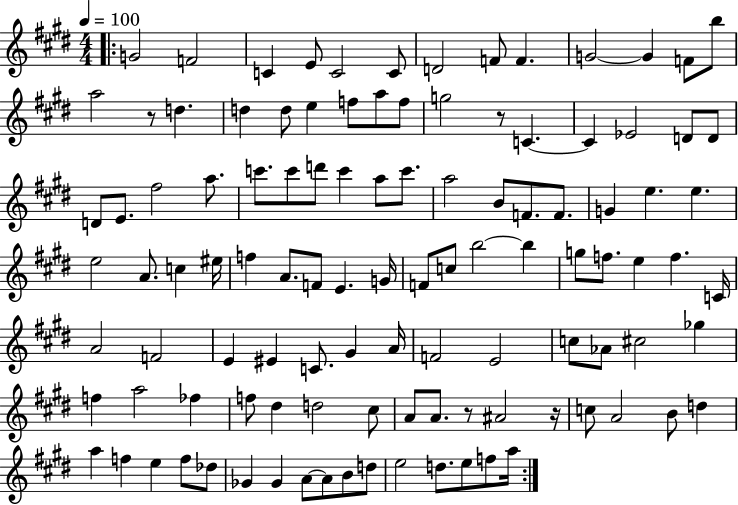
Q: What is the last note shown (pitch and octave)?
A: A5